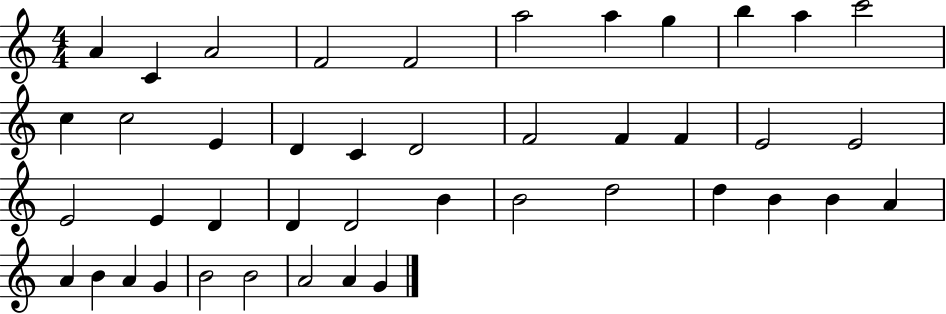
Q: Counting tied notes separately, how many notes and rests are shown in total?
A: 43